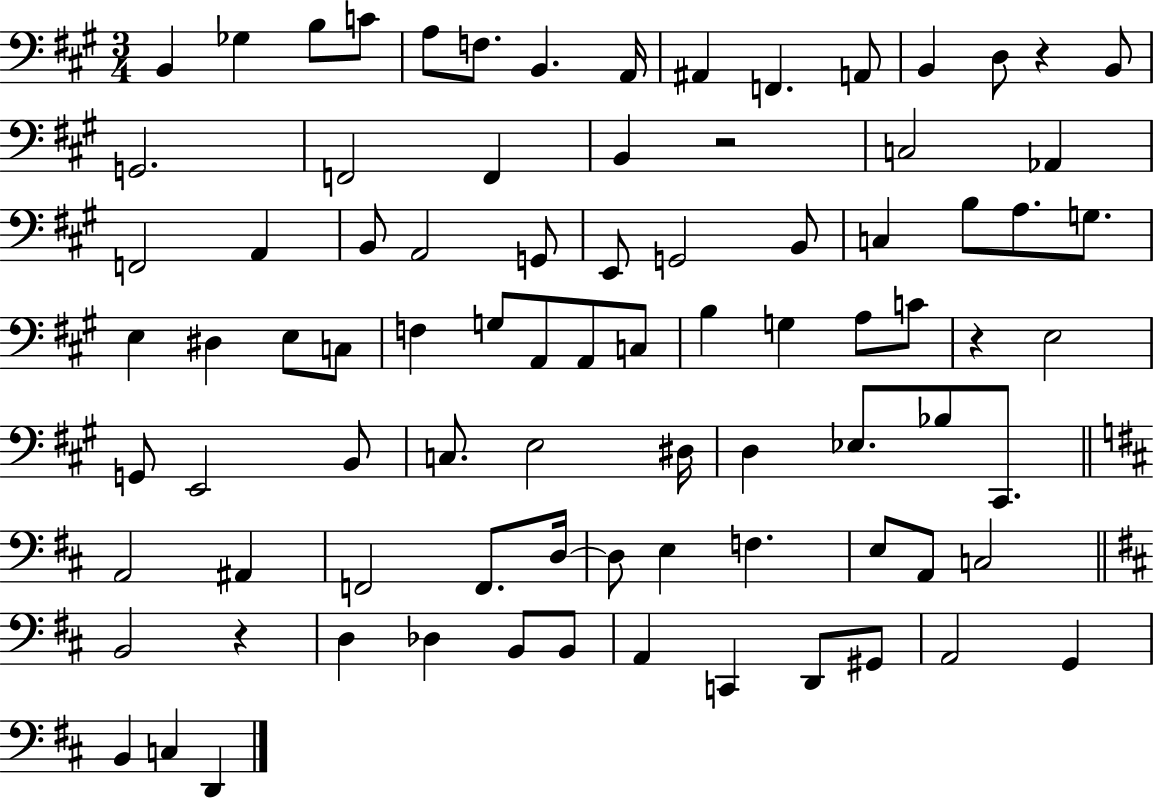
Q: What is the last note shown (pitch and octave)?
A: D2